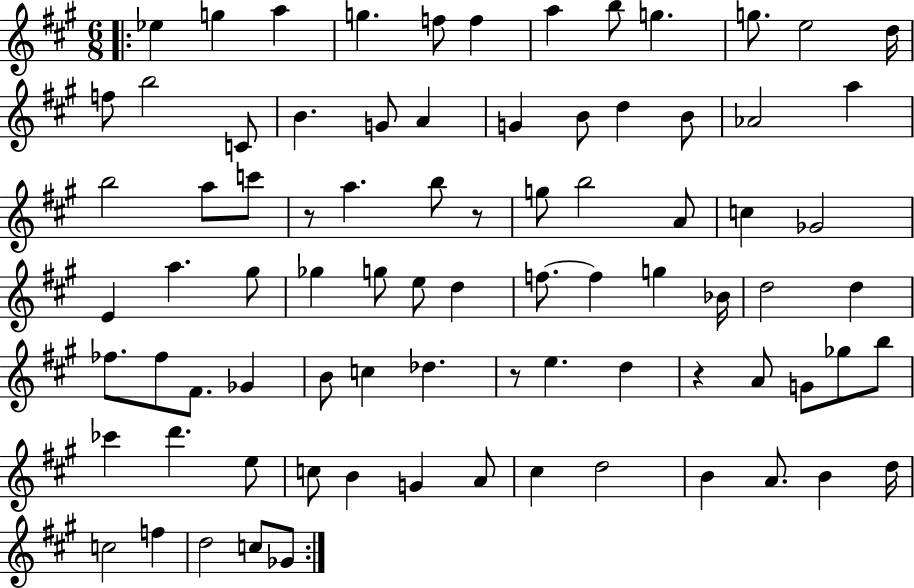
{
  \clef treble
  \numericTimeSignature
  \time 6/8
  \key a \major
  \repeat volta 2 { \bar ".|:" ees''4 g''4 a''4 | g''4. f''8 f''4 | a''4 b''8 g''4. | g''8. e''2 d''16 | \break f''8 b''2 c'8 | b'4. g'8 a'4 | g'4 b'8 d''4 b'8 | aes'2 a''4 | \break b''2 a''8 c'''8 | r8 a''4. b''8 r8 | g''8 b''2 a'8 | c''4 ges'2 | \break e'4 a''4. gis''8 | ges''4 g''8 e''8 d''4 | f''8.~ f''4 g''4 bes'16 | d''2 d''4 | \break fes''8. fes''8 fis'8. ges'4 | b'8 c''4 des''4. | r8 e''4. d''4 | r4 a'8 g'8 ges''8 b''8 | \break ces'''4 d'''4. e''8 | c''8 b'4 g'4 a'8 | cis''4 d''2 | b'4 a'8. b'4 d''16 | \break c''2 f''4 | d''2 c''8 ges'8 | }
}